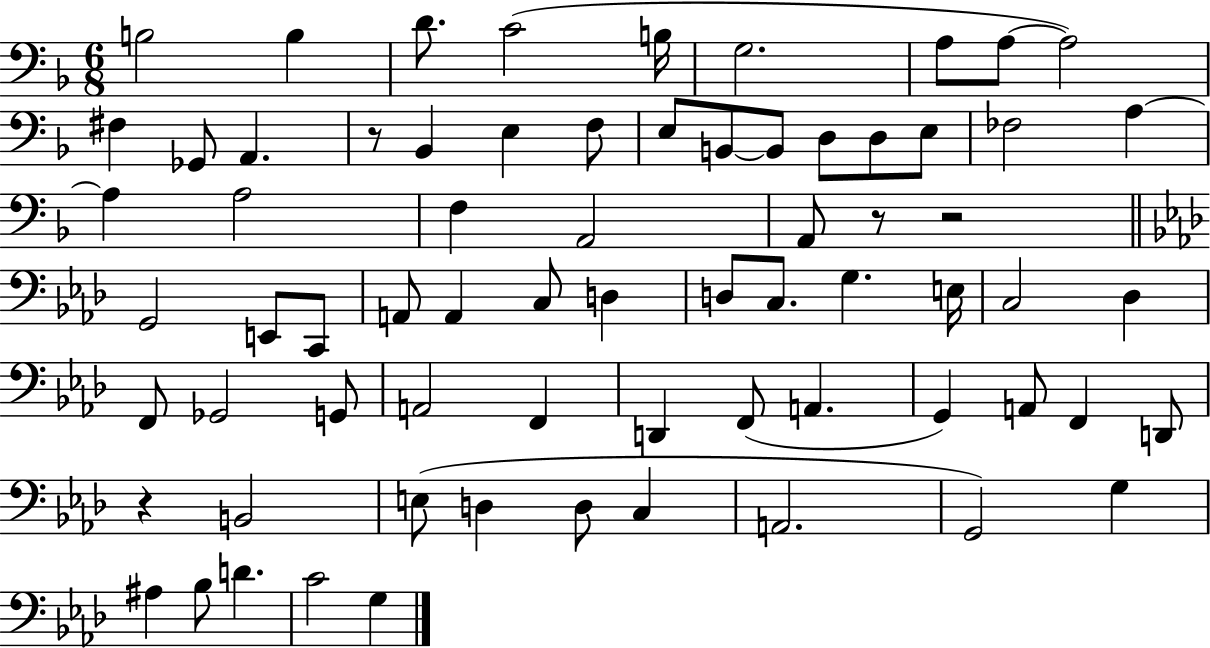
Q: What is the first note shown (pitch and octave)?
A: B3